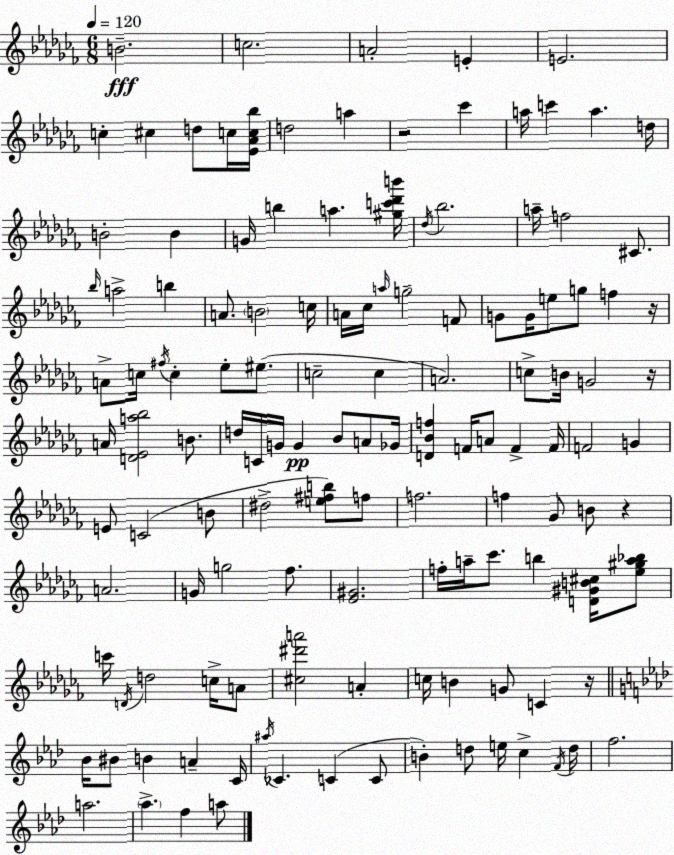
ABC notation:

X:1
T:
M:6/8
L:1/8
Q:1/4=120
K:Abm
!fff!!tenuto!=B6 | =c6 | .=A4 .=E2 | =E6 |
.=c2 ^c2 =d =c/2 [EA=cb]/2 | =d4 =a2 | z4 c'2 | =a/2 =c'2 =a3 =d/2 |
.=B4 =B2 | =G/2 =b2 =a3 [^g=c'd'=b']/2 | {/d/2} b6 | !tenuto!=a/2 =f4 ^C3/2 |
{b/2} !accent!=a4 =b2 | =A3/2 =B4 =c/2 | =A/2 c/2 {=a/2} !tenuto!=g4 =F | =G =G/2 =e =g =f2 z/2 |
!accent!=A =c/2 {/^f/2} .=c2 .e (^e3/2 | !tenuto!=c4 =c2 | =A6) | !accent!=c =B/2 =G4 z/2 |
=A/2 [=DE=ab]4 =B3/2 | =d/2 =C/2 =G/2 !pp!=G2 B =A _G/2 | [=DB=f]2 =F/2 =A !accent!=F2 =F/2 | =F4 =G2 |
=E (=C4 =B | !accent!^d4 [=e^f=b]) =f | =f6 | =f2 G =B z2 |
=A6 | =G/2 =g4 f3/2 | [E^G]6 | .=f/2 !tenuto!=a/2 c'3/2 =b2 [=D^G=B^c]/2 [e^g=a_b] |
=c'/2 {/=D/2} =d4 !accent!=c/2 =A | [^c^d'=a']4 .=A2 | =c/2 =B2 =G =C2 z/2 ||
K:Ab
B/2 ^B =B2 !tenuto!=A2 C/2 | {/^a/2} _C3 (=C2 =C | .=B2) =d =e/2 !accent!c2 {/F/2} =d/2 | f6 |
=a6 | !accent!a3 f2 =a |]